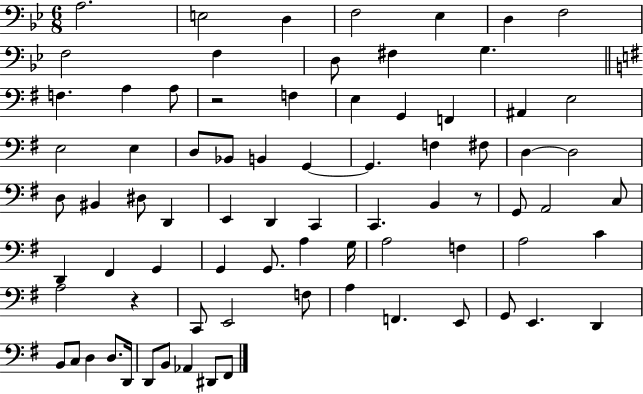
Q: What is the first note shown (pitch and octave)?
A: A3